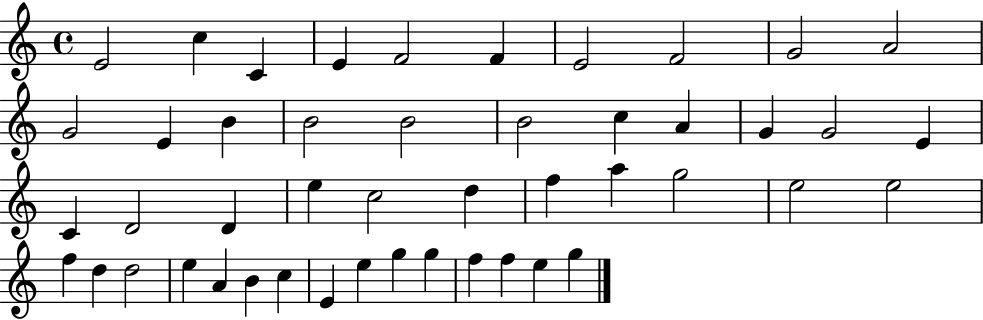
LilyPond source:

{
  \clef treble
  \time 4/4
  \defaultTimeSignature
  \key c \major
  e'2 c''4 c'4 | e'4 f'2 f'4 | e'2 f'2 | g'2 a'2 | \break g'2 e'4 b'4 | b'2 b'2 | b'2 c''4 a'4 | g'4 g'2 e'4 | \break c'4 d'2 d'4 | e''4 c''2 d''4 | f''4 a''4 g''2 | e''2 e''2 | \break f''4 d''4 d''2 | e''4 a'4 b'4 c''4 | e'4 e''4 g''4 g''4 | f''4 f''4 e''4 g''4 | \break \bar "|."
}